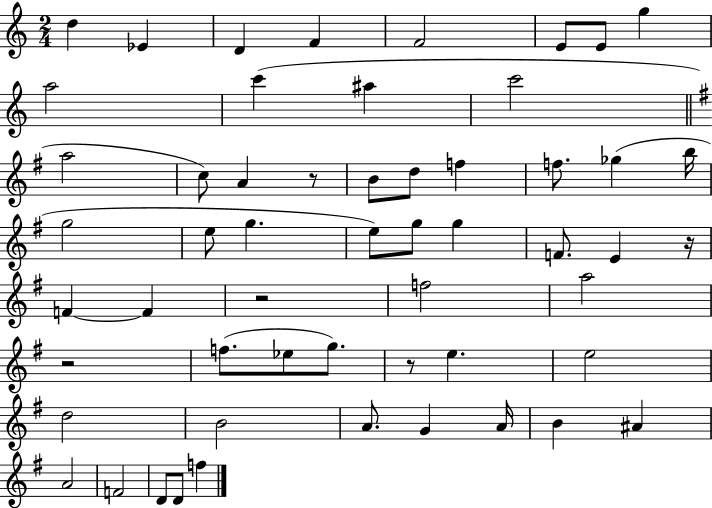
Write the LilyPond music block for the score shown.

{
  \clef treble
  \numericTimeSignature
  \time 2/4
  \key c \major
  d''4 ees'4 | d'4 f'4 | f'2 | e'8 e'8 g''4 | \break a''2 | c'''4( ais''4 | c'''2 | \bar "||" \break \key e \minor a''2 | c''8) a'4 r8 | b'8 d''8 f''4 | f''8. ges''4( b''16 | \break g''2 | e''8 g''4. | e''8) g''8 g''4 | f'8. e'4 r16 | \break f'4~ f'4 | r2 | f''2 | a''2 | \break r2 | f''8.( ees''8 g''8.) | r8 e''4. | e''2 | \break d''2 | b'2 | a'8. g'4 a'16 | b'4 ais'4 | \break a'2 | f'2 | d'8 d'8 f''4 | \bar "|."
}